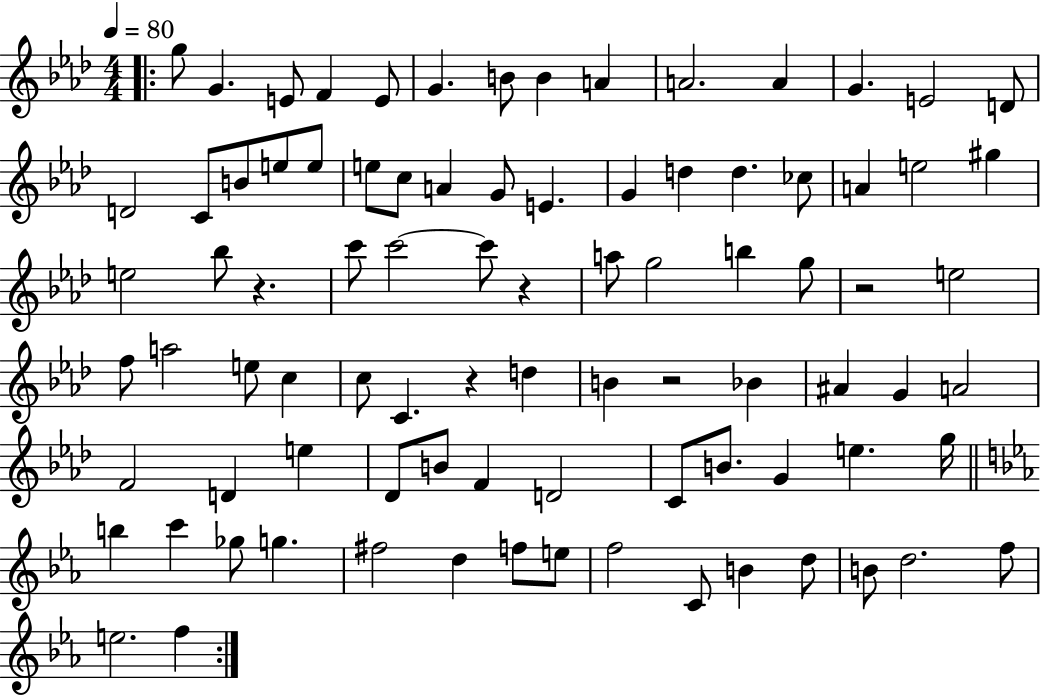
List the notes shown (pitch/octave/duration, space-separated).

G5/e G4/q. E4/e F4/q E4/e G4/q. B4/e B4/q A4/q A4/h. A4/q G4/q. E4/h D4/e D4/h C4/e B4/e E5/e E5/e E5/e C5/e A4/q G4/e E4/q. G4/q D5/q D5/q. Cb5/e A4/q E5/h G#5/q E5/h Bb5/e R/q. C6/e C6/h C6/e R/q A5/e G5/h B5/q G5/e R/h E5/h F5/e A5/h E5/e C5/q C5/e C4/q. R/q D5/q B4/q R/h Bb4/q A#4/q G4/q A4/h F4/h D4/q E5/q Db4/e B4/e F4/q D4/h C4/e B4/e. G4/q E5/q. G5/s B5/q C6/q Gb5/e G5/q. F#5/h D5/q F5/e E5/e F5/h C4/e B4/q D5/e B4/e D5/h. F5/e E5/h. F5/q